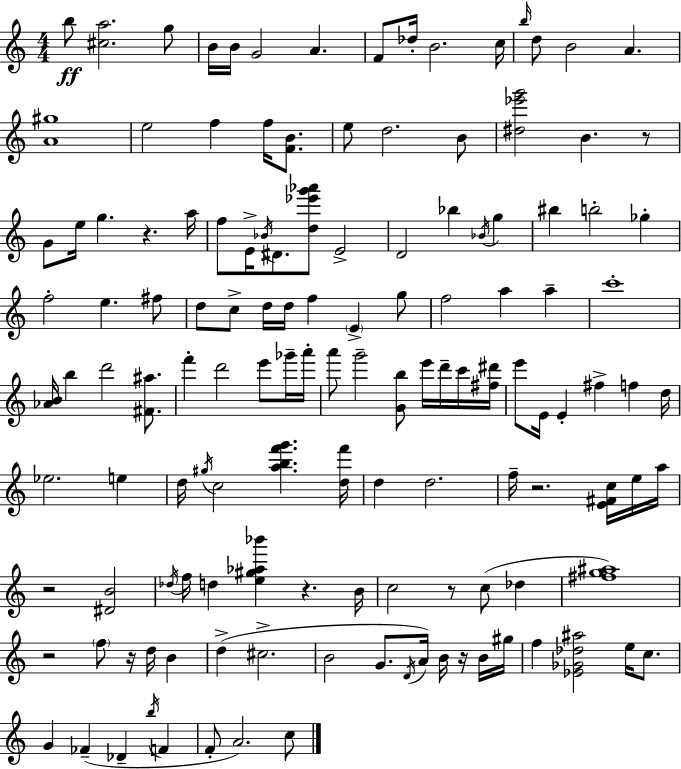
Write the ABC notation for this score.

X:1
T:
M:4/4
L:1/8
K:Am
!ff!b [^ca]6 g | B/2 B/2 G4 A3 | F ._d/2 B6 c/2 | {b/2} d B4 A3 |
[A^g]8 | e4 f2 f/2 [FB]3/2 | e d6 B | [^d_e'g']4 B3 z |
G e/2 g3 z3 a/2 | f !accent!E/2 {/_B/2} ^D3/2 [=d_e'g'_a'] !accent!=E4 | D4 _b2 {/_B/2} g2 | ^b2 .=b4 ._g2 |
.f4 e3 ^f | d !accent!c d/2 d/2 f2 !accent!E2 g | f4 a2 !tenuto!a2 | .c'8 |
[_AB]/2 b2 d'4 [^F^a]3/2 | .f'2 d'4 e' !tenuto!_g'/2 .a'/2 | a' !tenuto!g'4 [Gb] e'/2 !tenuto!d'/2 c'/2 [^f^d']/2 | e' E/2 .E2 !accent!^f2 =f2 d/2 |
_e6 =e2 | d/2 {/^g/2} c4 [abf'=g']3 [df']/2 | d2 d6 | !tenuto!f/2 z6 [E^Fc]/2 e/2 a/2 |
z4 [^DB]4 | {/_d/2} f/2 =d2 [e^g_a_b']2 z3 =B/2 | c4 z (c _d2 | [^fg^a]8) |
z4 f z/2 d/2 B2 | (!accent!d2 !accent!^c6 | B4 G3/2 {/D/2} A/2) B/2 z/2 B/2 ^g/2 | f2 [_E_G_d^a]4 =e/2 c3/2 |
G2 (!tenuto!_F2 !tenuto!_D2 {/b/2} =F2 | .F A6) c |]